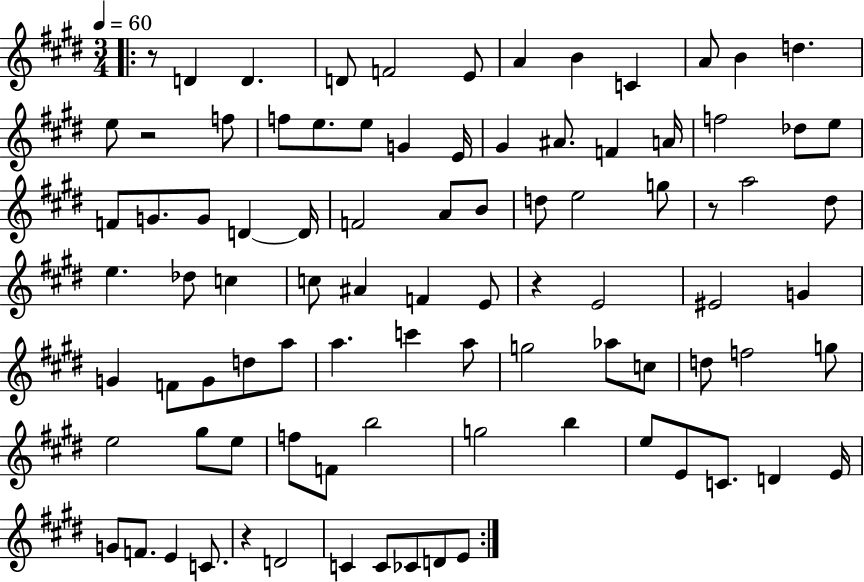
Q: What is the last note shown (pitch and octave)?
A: E4